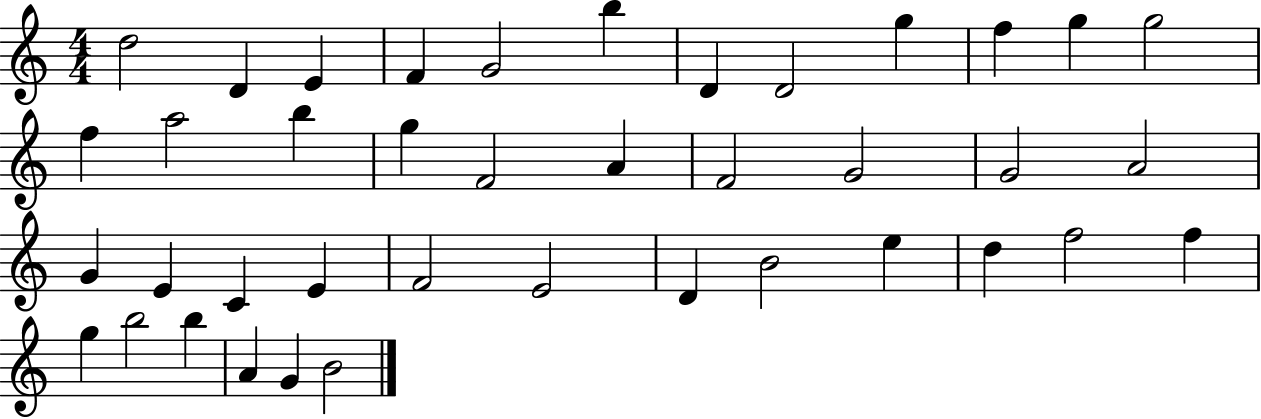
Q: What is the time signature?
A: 4/4